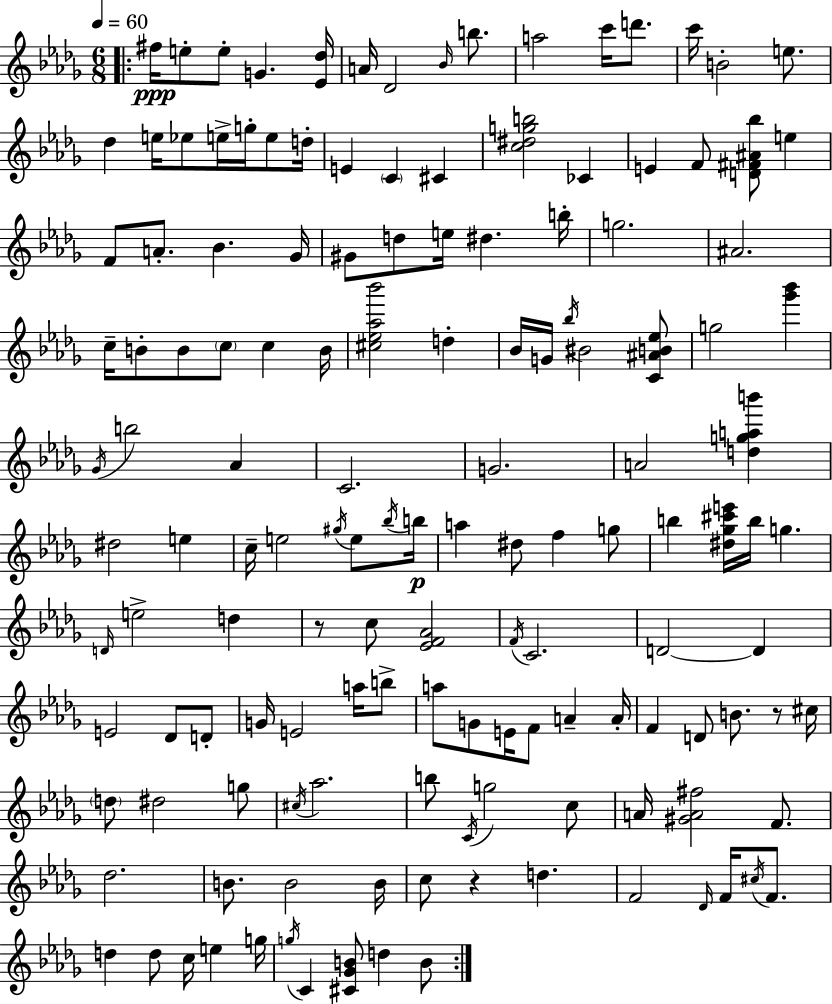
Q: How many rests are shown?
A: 3